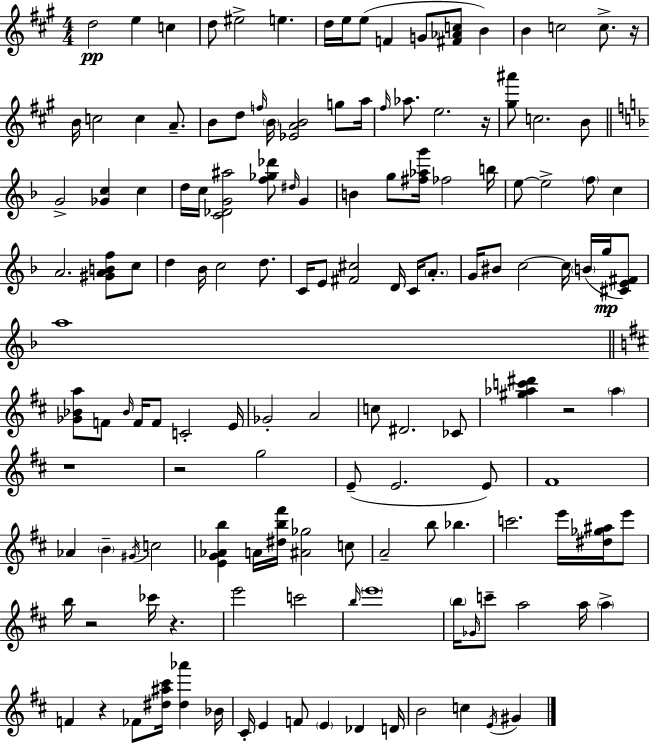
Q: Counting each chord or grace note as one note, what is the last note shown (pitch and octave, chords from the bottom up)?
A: G#4